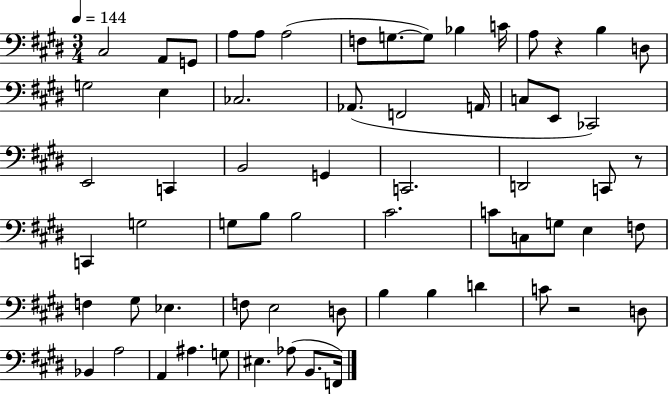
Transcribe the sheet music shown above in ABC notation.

X:1
T:
M:3/4
L:1/8
Q:1/4=144
K:E clef=bass
C,4 A,, =G,, | A, A, (A,4 | =F, =G,3/2- =G,) _B,2 =C/2 | A, z2 B,2 =D, |
=G,4 E,2 | _C,6 | (_A,,3/2 =F,,4 =A,,/2 | =C, E,, _C,,4) |
E,,4 =C,,2 | B,,4 =G,,2 | =C,,6 | =D,,4 =C,, z |
=C,,2 =G,4 | =G, B, B,4 | C6 | =C =C, =G, E,2 =F, |
=F,2 G, _E,3 | =F, E,4 =D, | B,2 B,2 =D2 | =C z4 =D, |
_B,,2 A,4 | A,,2 ^A,3 =G, | ^E,3 (_A, B,,3/2 =F,,/2) |]